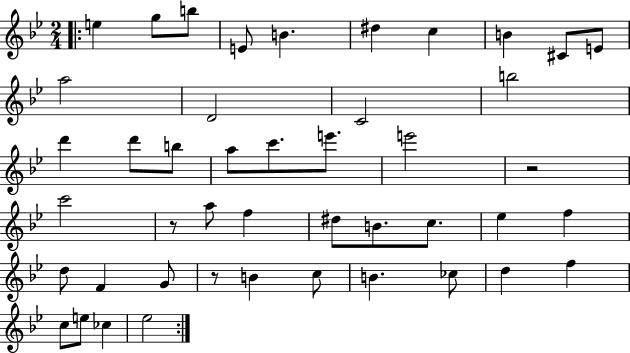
E5/q G5/e B5/e E4/e B4/q. D#5/q C5/q B4/q C#4/e E4/e A5/h D4/h C4/h B5/h D6/q D6/e B5/e A5/e C6/e. E6/e. E6/h R/h C6/h R/e A5/e F5/q D#5/e B4/e. C5/e. Eb5/q F5/q D5/e F4/q G4/e R/e B4/q C5/e B4/q. Cb5/e D5/q F5/q C5/e E5/e Cb5/q Eb5/h